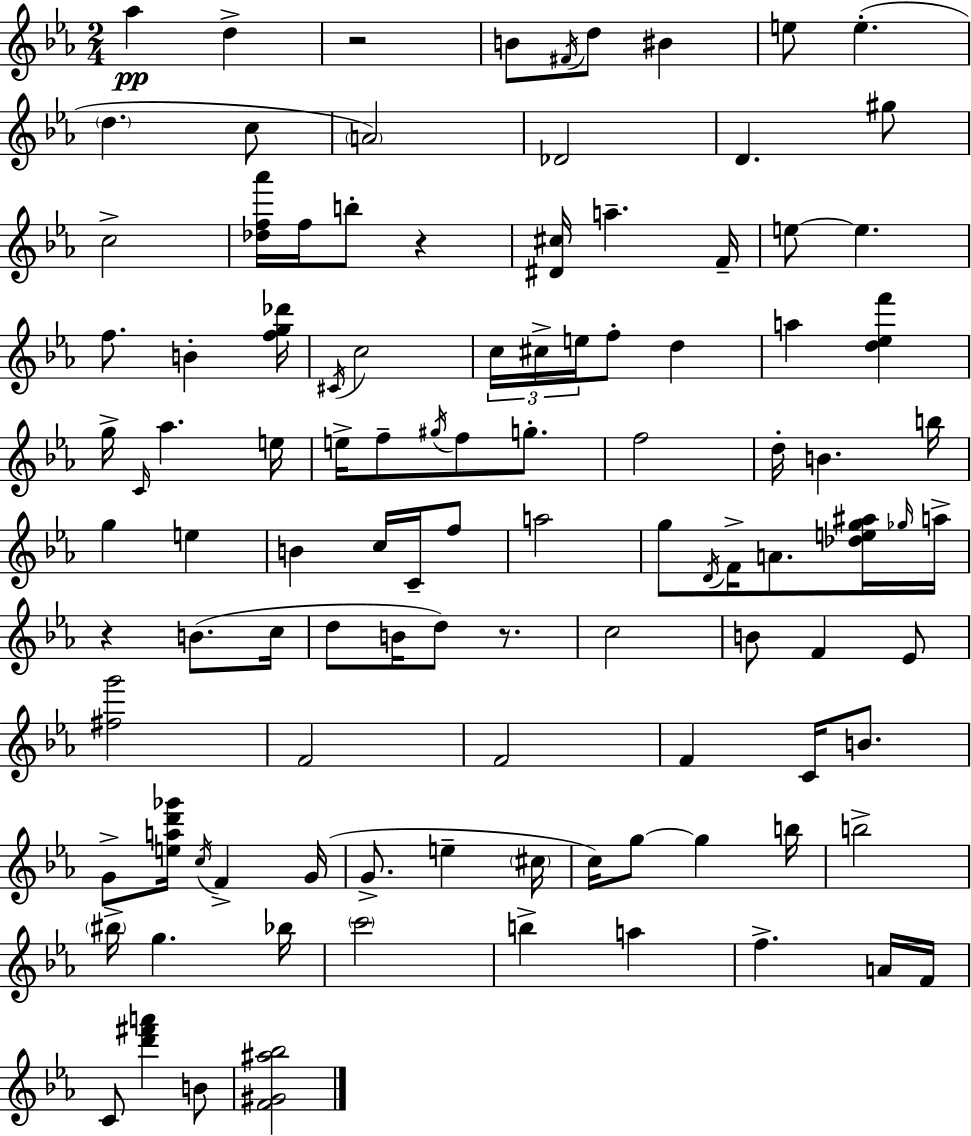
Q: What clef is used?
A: treble